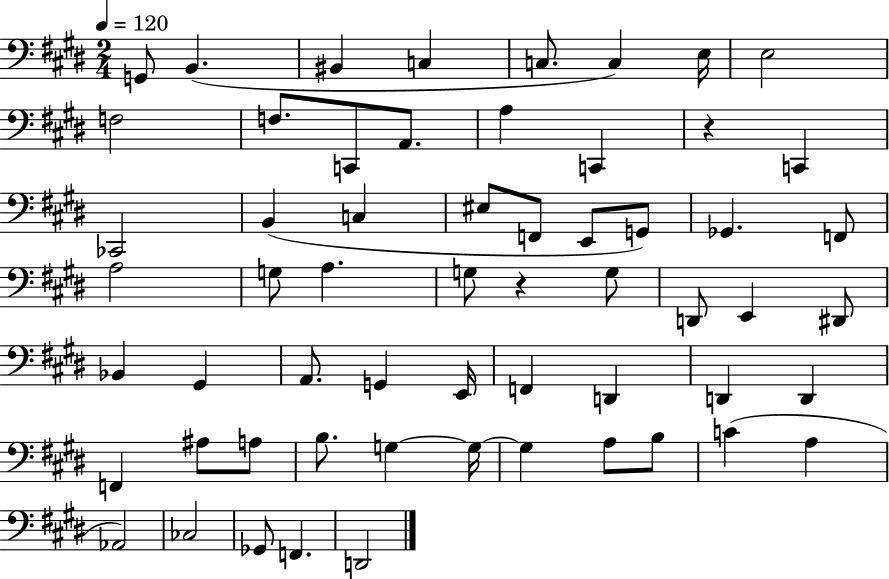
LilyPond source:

{
  \clef bass
  \numericTimeSignature
  \time 2/4
  \key e \major
  \tempo 4 = 120
  g,8 b,4.( | bis,4 c4 | c8. c4) e16 | e2 | \break f2 | f8. c,8 a,8. | a4 c,4 | r4 c,4 | \break ces,2 | b,4( c4 | eis8 f,8 e,8 g,8) | ges,4. f,8 | \break a2 | g8 a4. | g8 r4 g8 | d,8 e,4 dis,8 | \break bes,4 gis,4 | a,8. g,4 e,16 | f,4 d,4 | d,4 d,4 | \break f,4 ais8 a8 | b8. g4~ g16~ | g4 a8 b8 | c'4( a4 | \break aes,2) | ces2 | ges,8 f,4. | d,2 | \break \bar "|."
}